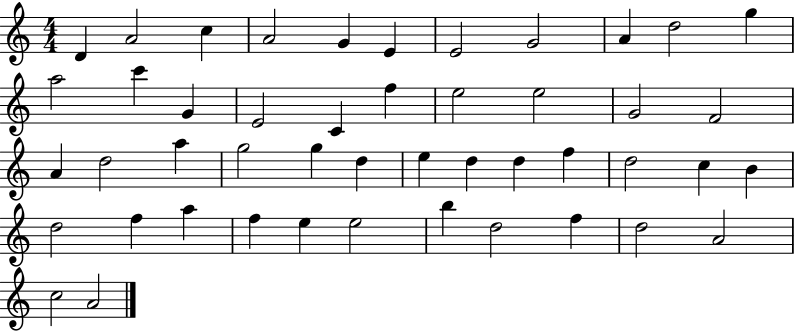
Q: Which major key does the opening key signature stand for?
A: C major